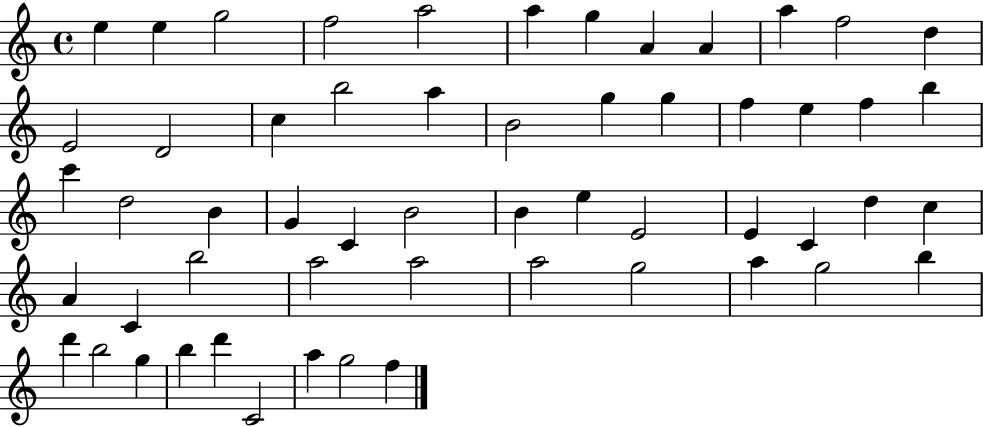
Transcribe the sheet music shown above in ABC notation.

X:1
T:
M:C
L:1/8
K:C
e2 e2 g4 | f4 a4 | a2 g2 A2 A2 | a2 f4 d2 |
E4 D4 | c2 b4 a2 | B4 g2 g2 | f2 e2 f2 b2 |
c'2 d4 B2 | G2 C2 B4 | B2 e2 E4 | E2 C2 d2 c2 |
A2 C2 b4 | a4 a4 | a4 g4 | a2 g4 b2 |
d'2 b4 g2 | b2 d'2 C4 | a2 g4 f2 |]